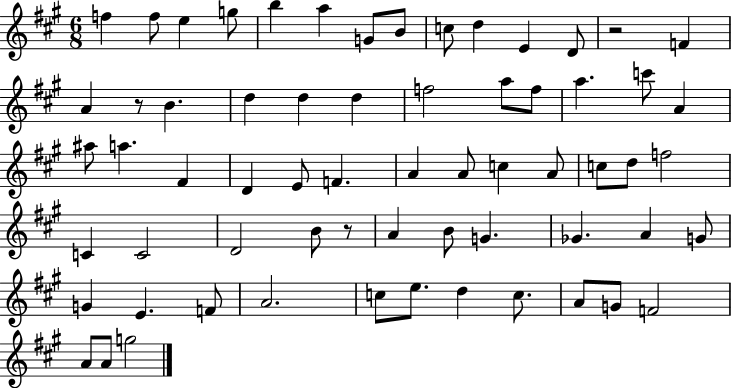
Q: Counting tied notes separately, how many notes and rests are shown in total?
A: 64